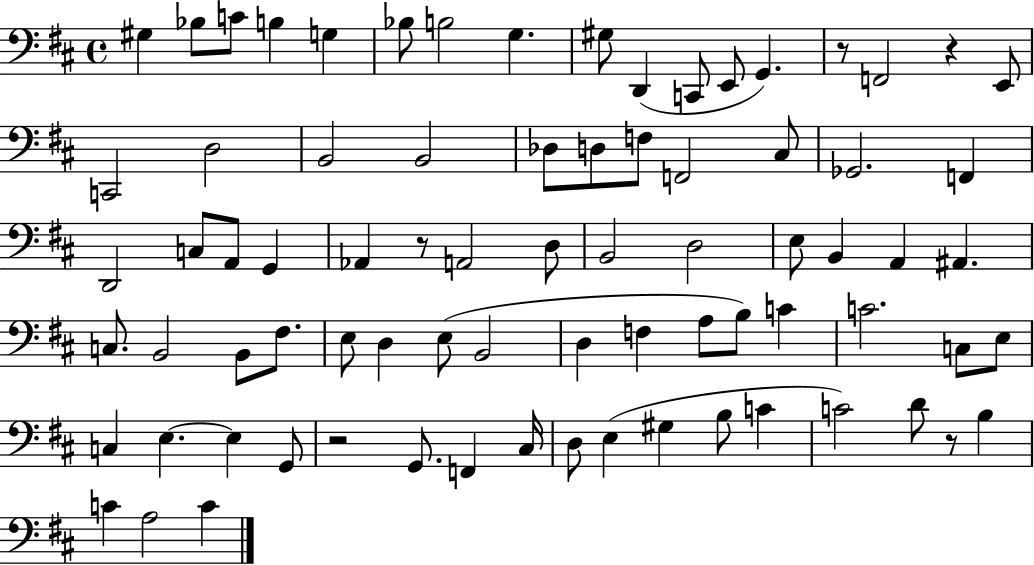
{
  \clef bass
  \time 4/4
  \defaultTimeSignature
  \key d \major
  gis4 bes8 c'8 b4 g4 | bes8 b2 g4. | gis8 d,4( c,8 e,8 g,4.) | r8 f,2 r4 e,8 | \break c,2 d2 | b,2 b,2 | des8 d8 f8 f,2 cis8 | ges,2. f,4 | \break d,2 c8 a,8 g,4 | aes,4 r8 a,2 d8 | b,2 d2 | e8 b,4 a,4 ais,4. | \break c8. b,2 b,8 fis8. | e8 d4 e8( b,2 | d4 f4 a8 b8) c'4 | c'2. c8 e8 | \break c4 e4.~ e4 g,8 | r2 g,8. f,4 cis16 | d8 e4( gis4 b8 c'4 | c'2) d'8 r8 b4 | \break c'4 a2 c'4 | \bar "|."
}